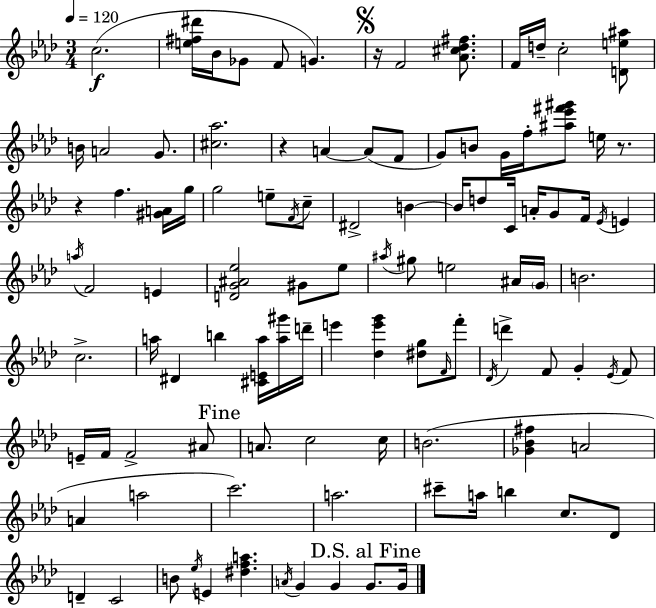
C5/h. [E5,F#5,D#6]/s Bb4/s Gb4/e F4/e G4/q. R/s F4/h [Ab4,C#5,Db5,F#5]/e. F4/s D5/s C5/h [D4,E5,A#5]/e B4/s A4/h G4/e. [C#5,Ab5]/h. R/q A4/q A4/e F4/e G4/e B4/e G4/s F5/s [A#5,Eb6,F#6,G#6]/e E5/s R/e. R/q F5/q. [G#4,A4]/s G5/s G5/h E5/e {F4/s} C5/e D#4/h B4/q B4/s D5/e C4/s A4/s G4/e F4/s {Eb4/s} E4/q {A5/s} F4/h E4/q [D4,G4,A#4,Eb5]/h G#4/e Eb5/e {A#5/s} G#5/e E5/h A#4/s G4/s B4/h. C5/h. A5/s D#4/q B5/q [C#4,E4,A5]/s [A5,G#6]/s D6/s E6/q [Db5,E6,G6]/q [D#5,G5]/e {F4/s} F6/e {Db4/s} D6/q F4/e G4/q {Eb4/s} F4/e E4/s F4/s F4/h A#4/e A4/e. C5/h C5/s B4/h. [Gb4,Bb4,F#5]/q A4/h A4/q A5/h C6/h. A5/h. C#6/e A5/s B5/q C5/e. Db4/e D4/q C4/h B4/e {Eb5/s} E4/q [D#5,F5,A5]/q. {A4/s} G4/q G4/q G4/e. G4/s